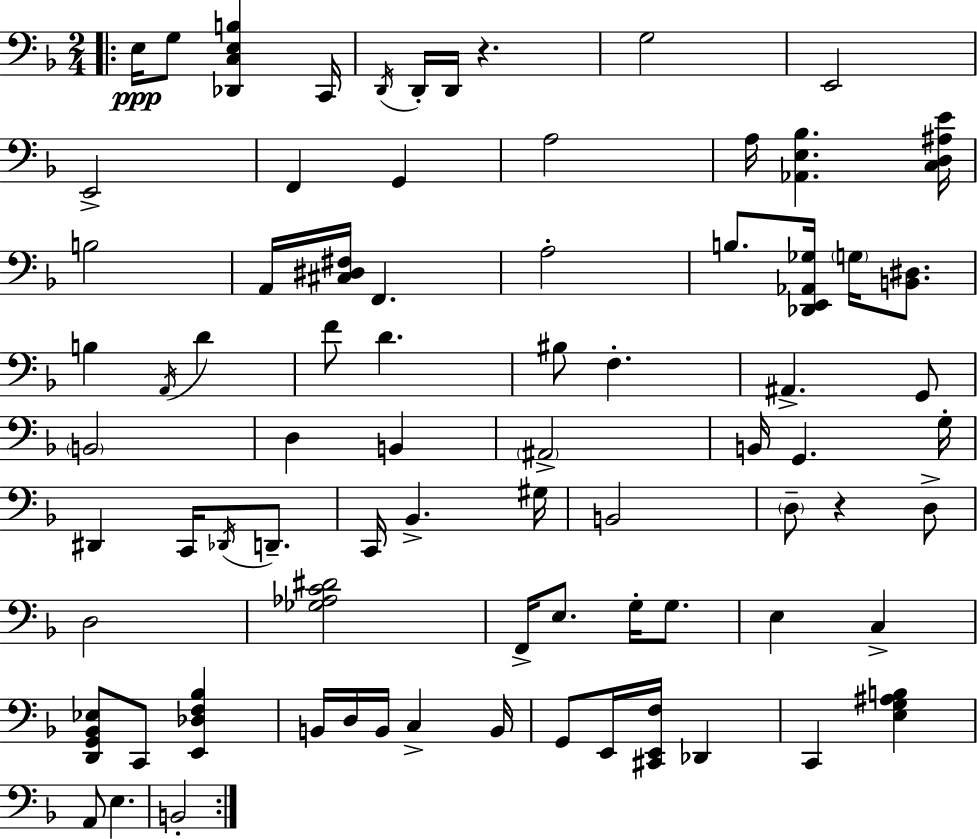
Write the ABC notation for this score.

X:1
T:
M:2/4
L:1/8
K:F clef=bass
|: !ppp!E,/2 G, [_D,,C,E,=B,]2 C,,/2 | {/D,,/2} .D,,/2 D,,/2 z3 | G,4 | E,,4 |
!accent!E,,4 | F,,2 G,,2 | A,4 | A,/2 [_A,,E,B,]3 [C,D,^A,E]/2 |
=B,4 | A,,/2 [^C,^D,^F,]/2 =F,,3 | .A,4 | =B,3/2 [_D,,E,,_A,,_G,]/2 =G,/2 [=B,,^D,]3/2 |
=B,2 {/A,,/2} D2 | F D3 | ^B, .F,3 | !accent!^A,,3 G,, |
=B,,4 | D,2 =B,,2 | !accent!^A,,4 | =B,,/2 G,,3 .G,/2 |
^D,,2 C,,/2 {/_D,,/2} !tenuto!=D,,3/2 | C,,/2 !accent!B,,3 ^G,/2 | =B,,4 | !tenuto!D, z2 !accent!D, |
D,4 | [_G,_A,C^D]4 | !accent!F,,/2 E,3/2 .G,/2 G,3/2 | E,2 !accent!C,2 |
[D,,G,,B,,_E,] C,, [=E,,_D,F,B,]2 | =B,,/2 D,/2 =B,,/2 !accent!C,2 =B,,/2 | G,, E,,/2 [^C,,E,,F,]/2 _D,,2 | C,,2 [E,G,^A,=B,]2 |
A,, E,3 | .=B,,4 :|